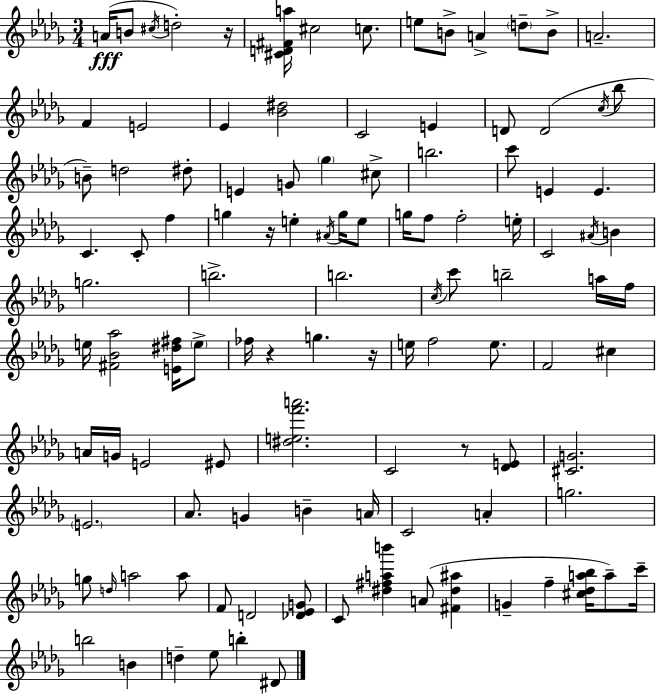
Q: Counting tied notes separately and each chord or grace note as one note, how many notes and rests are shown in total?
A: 111